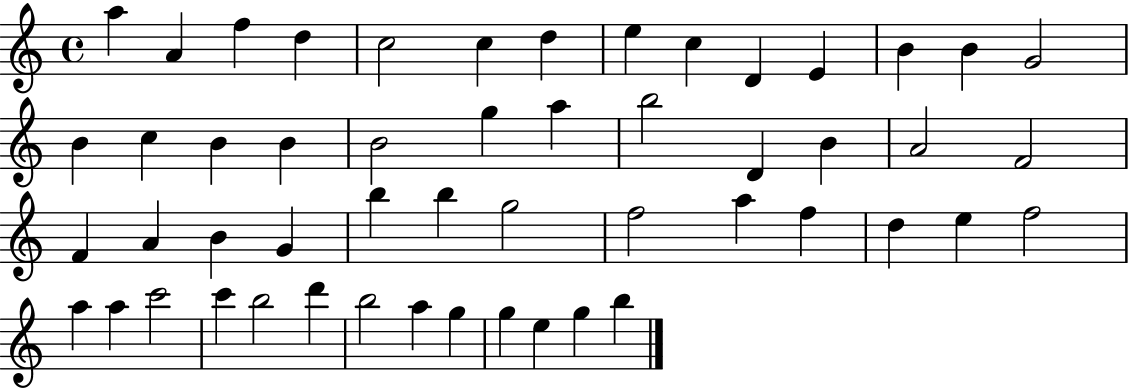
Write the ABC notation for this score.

X:1
T:
M:C
L:1/8
K:C
a2 A2 f2 d2 | c4 c2 d2 | e2 c2 D2 E2 | B2 B2 G4 |
B2 c2 B2 B2 | B4 g2 a2 | b4 D2 B2 | A4 F4 |
F2 A2 B2 G2 | b2 b2 g4 | f4 a2 f2 | d2 e2 f4 |
a2 a2 c'4 | c'2 b4 d'2 | b4 a2 g2 | g2 e2 g2 b2 |]